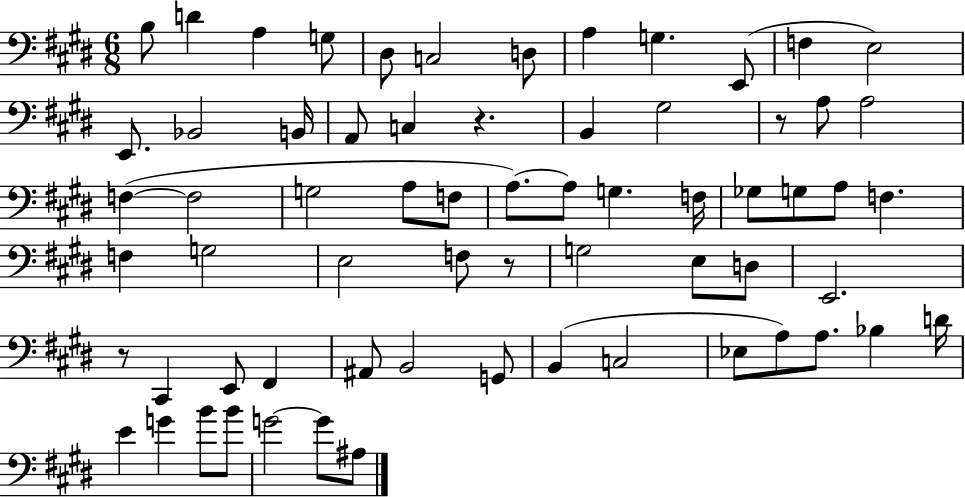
B3/e D4/q A3/q G3/e D#3/e C3/h D3/e A3/q G3/q. E2/e F3/q E3/h E2/e. Bb2/h B2/s A2/e C3/q R/q. B2/q G#3/h R/e A3/e A3/h F3/q F3/h G3/h A3/e F3/e A3/e. A3/e G3/q. F3/s Gb3/e G3/e A3/e F3/q. F3/q G3/h E3/h F3/e R/e G3/h E3/e D3/e E2/h. R/e C#2/q E2/e F#2/q A#2/e B2/h G2/e B2/q C3/h Eb3/e A3/e A3/e. Bb3/q D4/s E4/q G4/q B4/e B4/e G4/h G4/e A#3/e